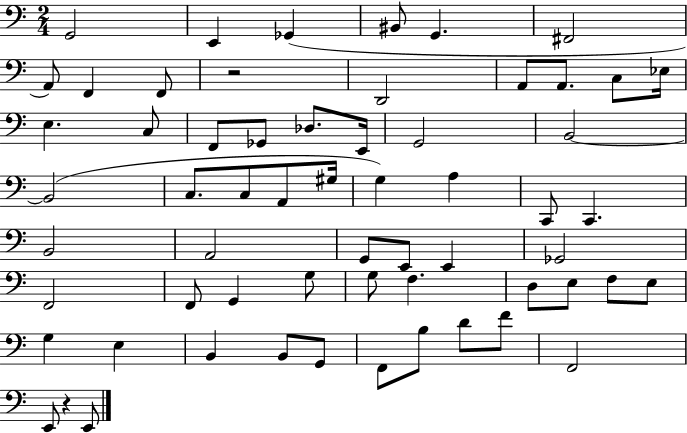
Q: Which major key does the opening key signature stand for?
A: C major